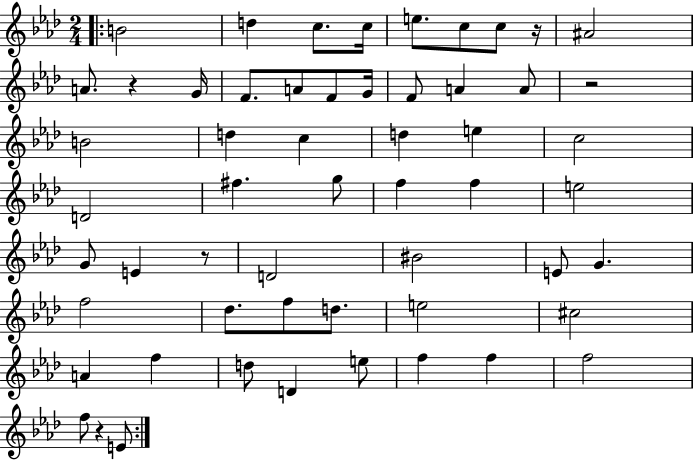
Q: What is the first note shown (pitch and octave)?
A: B4